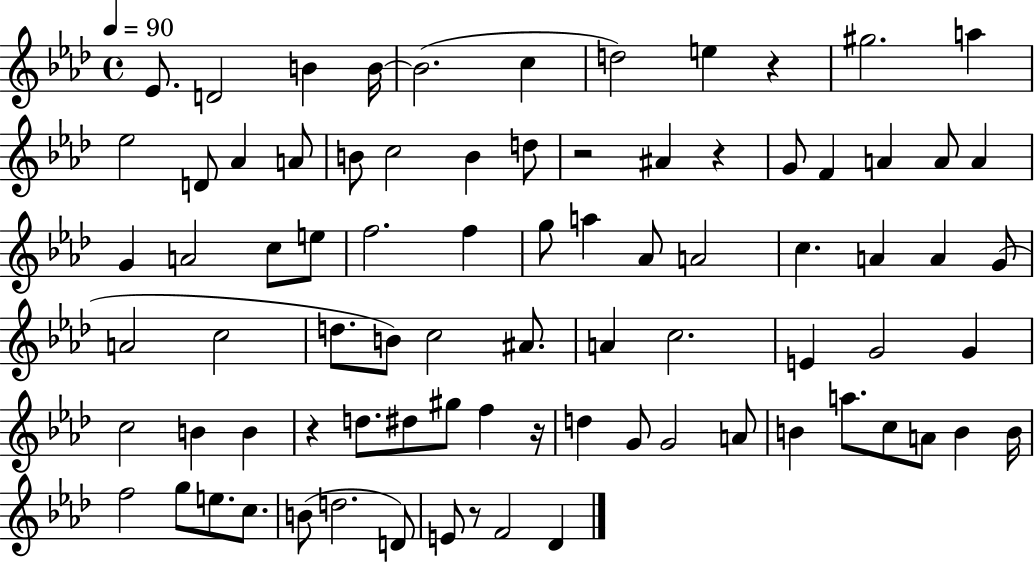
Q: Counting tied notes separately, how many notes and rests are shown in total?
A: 82